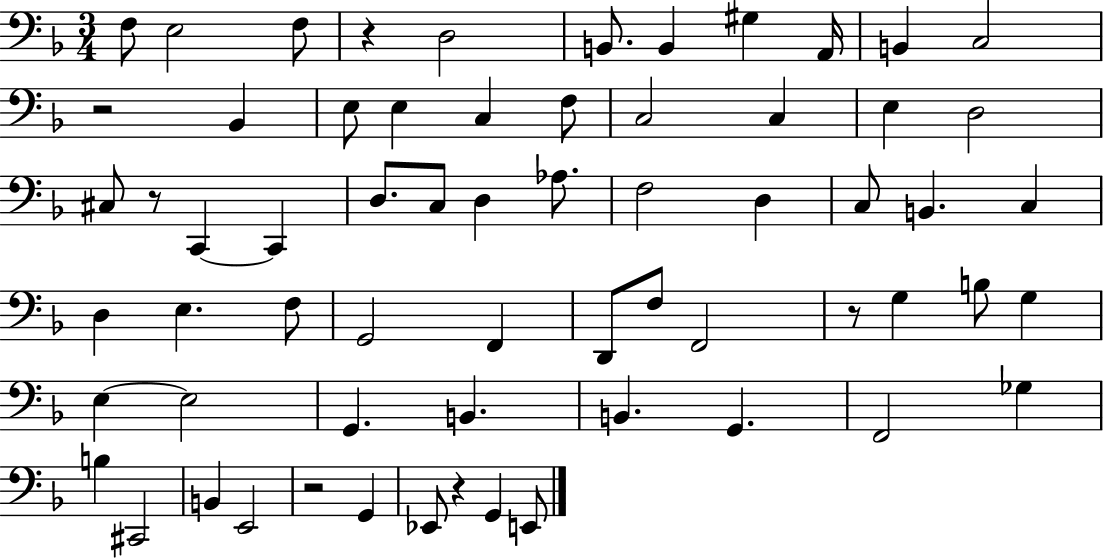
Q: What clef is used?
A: bass